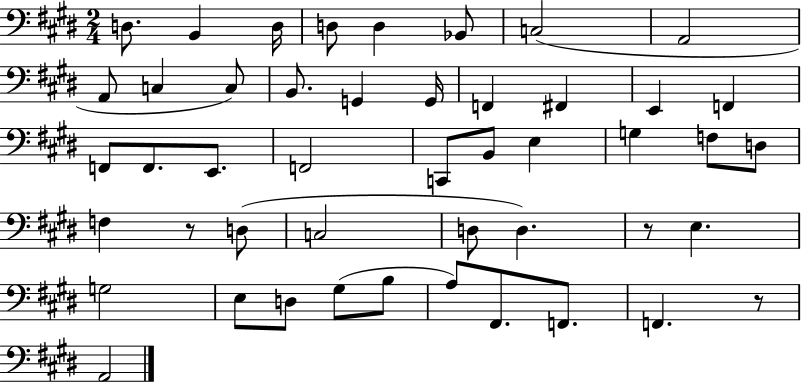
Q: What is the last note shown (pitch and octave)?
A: A2